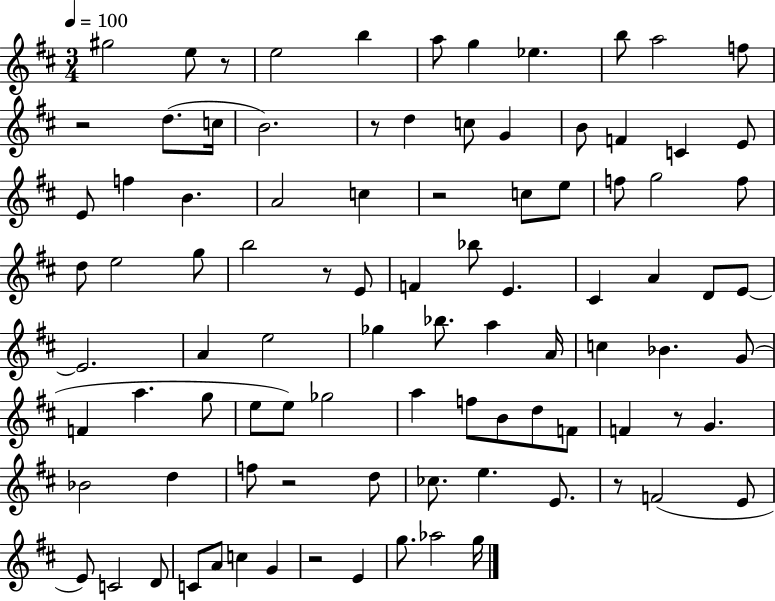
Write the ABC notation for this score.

X:1
T:
M:3/4
L:1/8
Q:1/4=100
K:D
^g4 e z | e4 b2 | a g2 _e3 | b a4 =f |
z4 (d3/2 =c/2 | B6) | z d2 =c G2 | B =F2 =C2 E |
E =f2 B3 | A4 =c2 | z4 =c e | =f g4 =f |
d e4 g | b4 z E | =F2 _b E3 | C2 A2 D E- |
E6 | A2 e4 | _g2 _b3/2 a2 A/2 | =c2 _B3 (G |
=F2 a3 g | e e) _g4 | a2 =f B d =F | =F2 z G3 |
_B4 d2 | =f z4 d | _c3/2 e3 E3/2 | z (=F4 E |
E) =C4 D | =C A =c2 G2 | z4 E2 | g3/2 _a4 g/2 |]